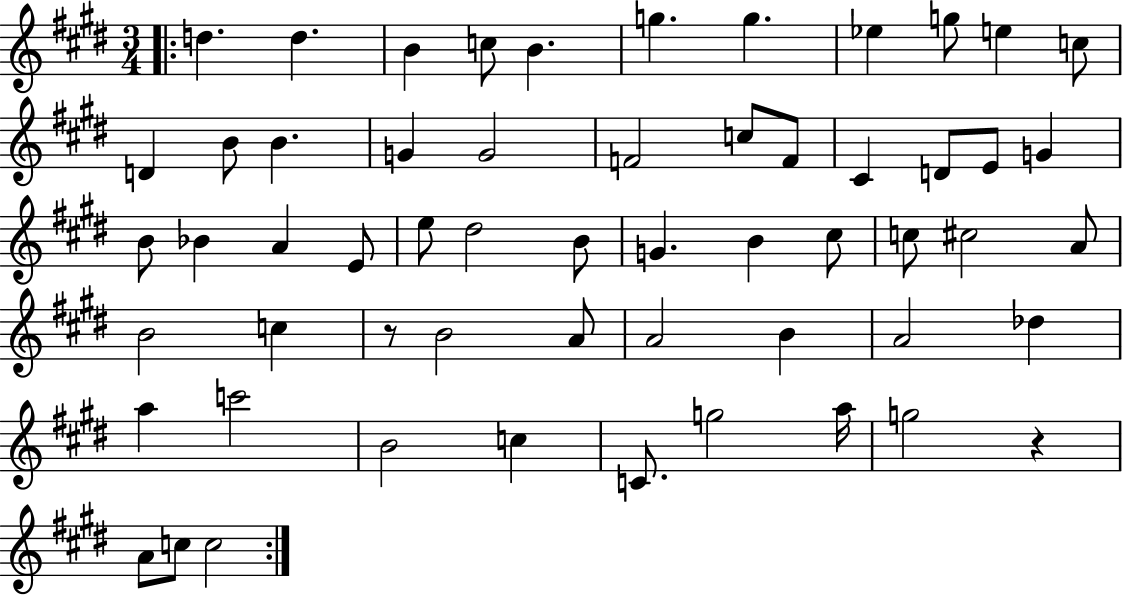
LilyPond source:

{
  \clef treble
  \numericTimeSignature
  \time 3/4
  \key e \major
  \repeat volta 2 { \bar ".|:" d''4. d''4. | b'4 c''8 b'4. | g''4. g''4. | ees''4 g''8 e''4 c''8 | \break d'4 b'8 b'4. | g'4 g'2 | f'2 c''8 f'8 | cis'4 d'8 e'8 g'4 | \break b'8 bes'4 a'4 e'8 | e''8 dis''2 b'8 | g'4. b'4 cis''8 | c''8 cis''2 a'8 | \break b'2 c''4 | r8 b'2 a'8 | a'2 b'4 | a'2 des''4 | \break a''4 c'''2 | b'2 c''4 | c'8. g''2 a''16 | g''2 r4 | \break a'8 c''8 c''2 | }
}